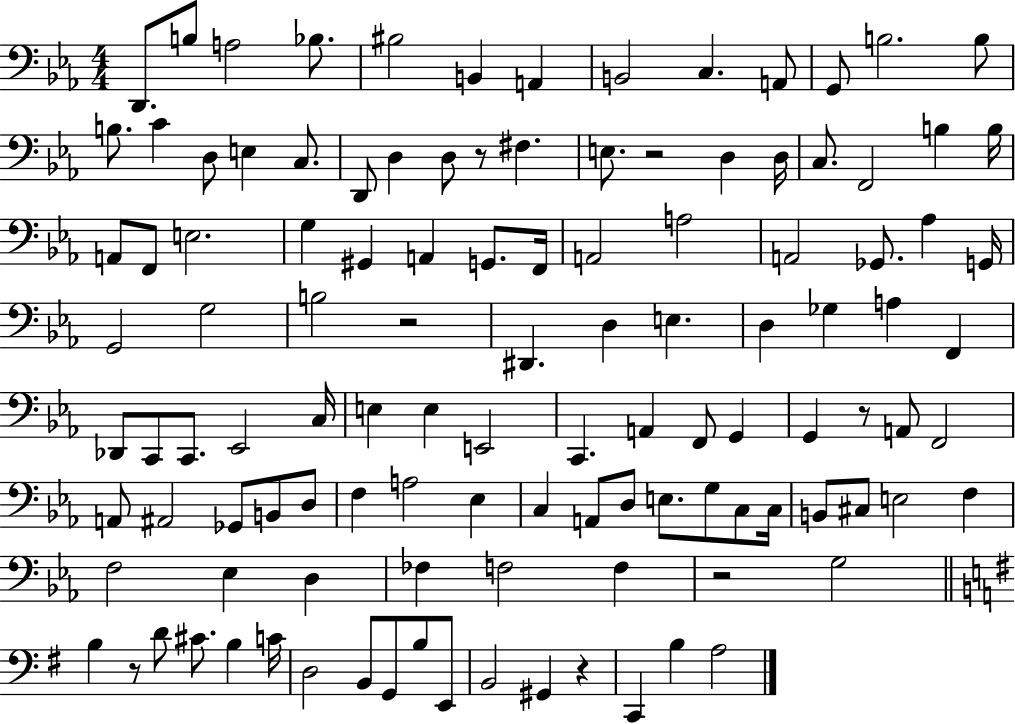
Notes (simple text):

D2/e. B3/e A3/h Bb3/e. B#3/h B2/q A2/q B2/h C3/q. A2/e G2/e B3/h. B3/e B3/e. C4/q D3/e E3/q C3/e. D2/e D3/q D3/e R/e F#3/q. E3/e. R/h D3/q D3/s C3/e. F2/h B3/q B3/s A2/e F2/e E3/h. G3/q G#2/q A2/q G2/e. F2/s A2/h A3/h A2/h Gb2/e. Ab3/q G2/s G2/h G3/h B3/h R/h D#2/q. D3/q E3/q. D3/q Gb3/q A3/q F2/q Db2/e C2/e C2/e. Eb2/h C3/s E3/q E3/q E2/h C2/q. A2/q F2/e G2/q G2/q R/e A2/e F2/h A2/e A#2/h Gb2/e B2/e D3/e F3/q A3/h Eb3/q C3/q A2/e D3/e E3/e. G3/e C3/e C3/s B2/e C#3/e E3/h F3/q F3/h Eb3/q D3/q Fb3/q F3/h F3/q R/h G3/h B3/q R/e D4/e C#4/e. B3/q C4/s D3/h B2/e G2/e B3/e E2/e B2/h G#2/q R/q C2/q B3/q A3/h